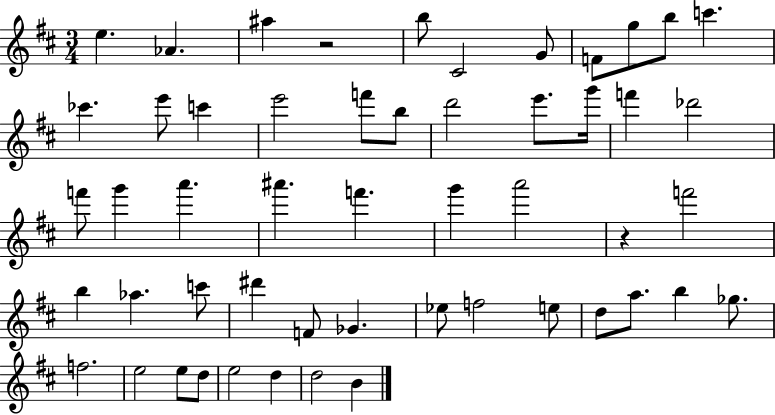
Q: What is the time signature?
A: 3/4